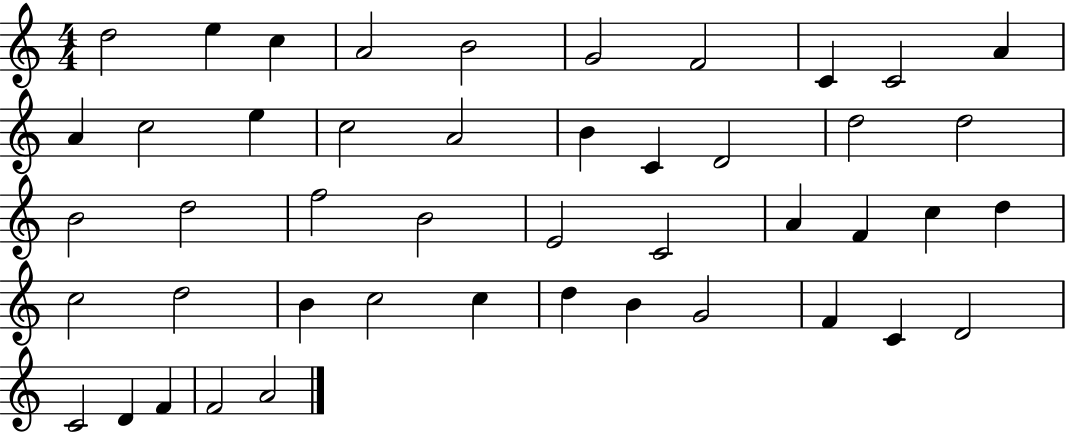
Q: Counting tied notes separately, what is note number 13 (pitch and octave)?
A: E5